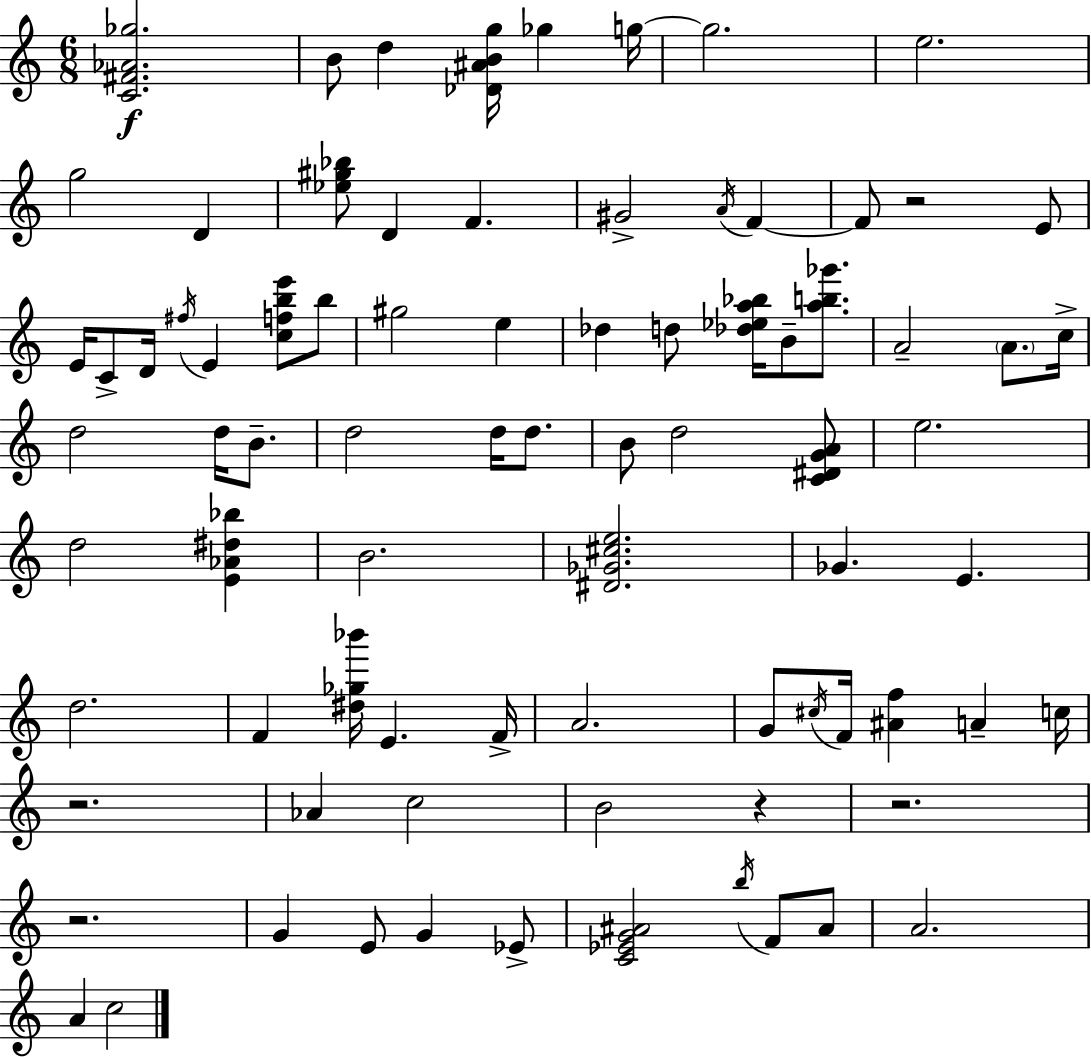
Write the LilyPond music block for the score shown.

{
  \clef treble
  \numericTimeSignature
  \time 6/8
  \key a \minor
  <c' fis' aes' ges''>2.\f | b'8 d''4 <des' ais' b' g''>16 ges''4 g''16~ | g''2. | e''2. | \break g''2 d'4 | <ees'' gis'' bes''>8 d'4 f'4. | gis'2-> \acciaccatura { a'16 } f'4~ | f'8 r2 e'8 | \break e'16 c'8-> d'16 \acciaccatura { fis''16 } e'4 <c'' f'' b'' e'''>8 b''8 | gis''2 e''4 | des''4 d''8 <des'' ees'' a'' bes''>16 b'8-- <a'' b'' ges'''>8. | a'2-- \parenthesize a'8. c''16-> | \break d''2 d''16 b'8.-- | d''2 d''16 d''8. | b'8 d''2 <c' dis' g' a'>8 | e''2. | \break d''2 <e' aes' dis'' bes''>4 | b'2. | <dis' ges' cis'' e''>2. | ges'4. e'4. | \break d''2. | f'4 <dis'' ges'' bes'''>16 e'4. f'16-> | a'2. | g'8 \acciaccatura { cis''16 } f'16 <ais' f''>4 a'4-- c''16 | \break r2. | aes'4 c''2 | b'2 r4 | r2. | \break r2. | g'4 e'8 g'4 ees'8-> | <c' ees' g' ais'>2 \acciaccatura { b''16 } f'8 ais'8 | a'2. | \break a'4 c''2 | \bar "|."
}